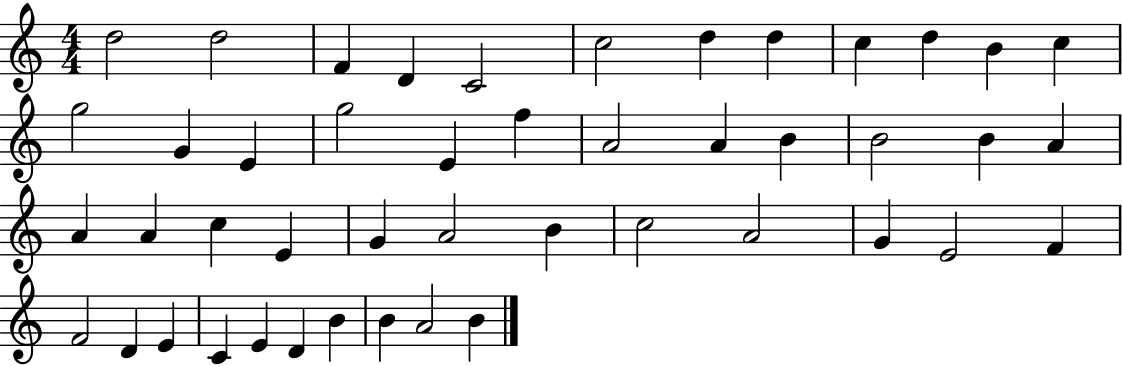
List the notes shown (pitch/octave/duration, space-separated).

D5/h D5/h F4/q D4/q C4/h C5/h D5/q D5/q C5/q D5/q B4/q C5/q G5/h G4/q E4/q G5/h E4/q F5/q A4/h A4/q B4/q B4/h B4/q A4/q A4/q A4/q C5/q E4/q G4/q A4/h B4/q C5/h A4/h G4/q E4/h F4/q F4/h D4/q E4/q C4/q E4/q D4/q B4/q B4/q A4/h B4/q